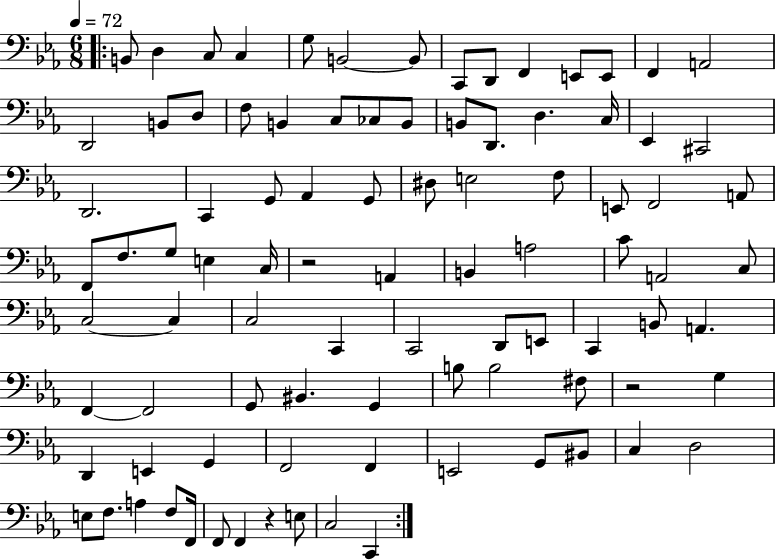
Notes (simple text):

B2/e D3/q C3/e C3/q G3/e B2/h B2/e C2/e D2/e F2/q E2/e E2/e F2/q A2/h D2/h B2/e D3/e F3/e B2/q C3/e Cb3/e B2/e B2/e D2/e. D3/q. C3/s Eb2/q C#2/h D2/h. C2/q G2/e Ab2/q G2/e D#3/e E3/h F3/e E2/e F2/h A2/e F2/e F3/e. G3/e E3/q C3/s R/h A2/q B2/q A3/h C4/e A2/h C3/e C3/h C3/q C3/h C2/q C2/h D2/e E2/e C2/q B2/e A2/q. F2/q F2/h G2/e B#2/q. G2/q B3/e B3/h F#3/e R/h G3/q D2/q E2/q G2/q F2/h F2/q E2/h G2/e B#2/e C3/q D3/h E3/e F3/e. A3/q F3/e F2/s F2/e F2/q R/q E3/e C3/h C2/q